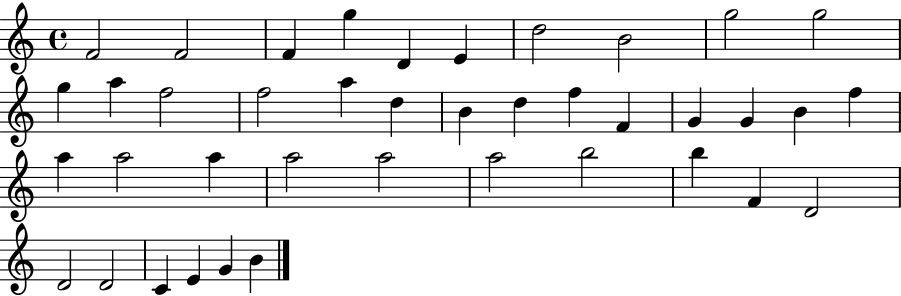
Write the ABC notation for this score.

X:1
T:
M:C
L:1/8
K:C
F4 F4 | F2 g2 D2 E2 | d4 B4 | g4 g4 |
g2 a2 f4 | f4 a2 d2 | B2 d2 f2 F2 | G2 G2 B2 f2 |
a2 a4 a2 | a4 a4 | a4 b4 | b2 F2 D4 |
D4 D4 | C2 E2 G2 B2 |]